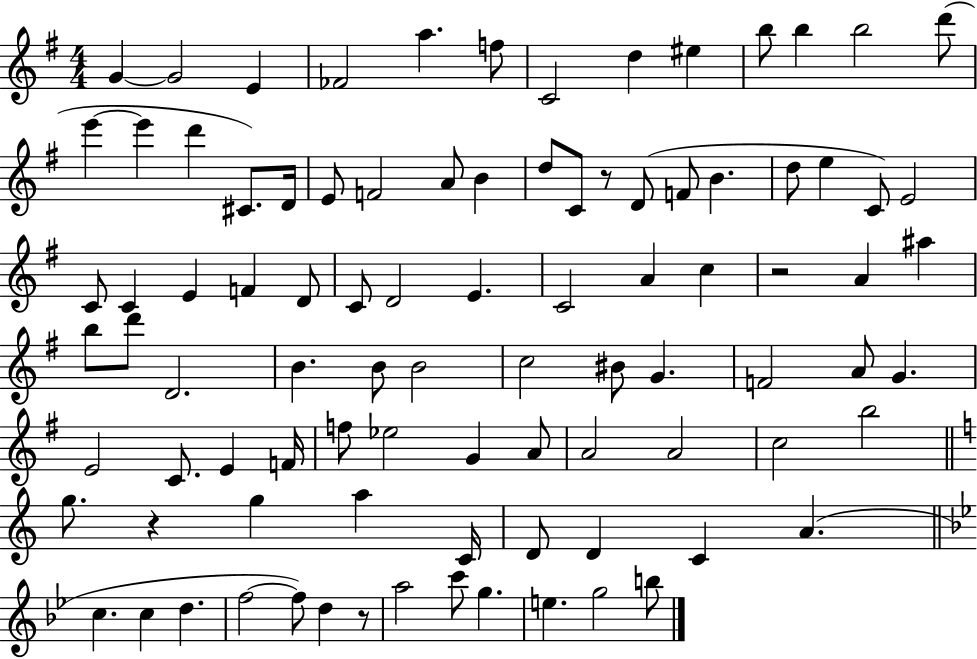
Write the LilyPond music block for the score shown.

{
  \clef treble
  \numericTimeSignature
  \time 4/4
  \key g \major
  g'4~ g'2 e'4 | fes'2 a''4. f''8 | c'2 d''4 eis''4 | b''8 b''4 b''2 d'''8( | \break e'''4~ e'''4 d'''4 cis'8.) d'16 | e'8 f'2 a'8 b'4 | d''8 c'8 r8 d'8( f'8 b'4. | d''8 e''4 c'8) e'2 | \break c'8 c'4 e'4 f'4 d'8 | c'8 d'2 e'4. | c'2 a'4 c''4 | r2 a'4 ais''4 | \break b''8 d'''8 d'2. | b'4. b'8 b'2 | c''2 bis'8 g'4. | f'2 a'8 g'4. | \break e'2 c'8. e'4 f'16 | f''8 ees''2 g'4 a'8 | a'2 a'2 | c''2 b''2 | \break \bar "||" \break \key a \minor g''8. r4 g''4 a''4 c'16 | d'8 d'4 c'4 a'4.( | \bar "||" \break \key bes \major c''4. c''4 d''4. | f''2~ f''8) d''4 r8 | a''2 c'''8 g''4. | e''4. g''2 b''8 | \break \bar "|."
}